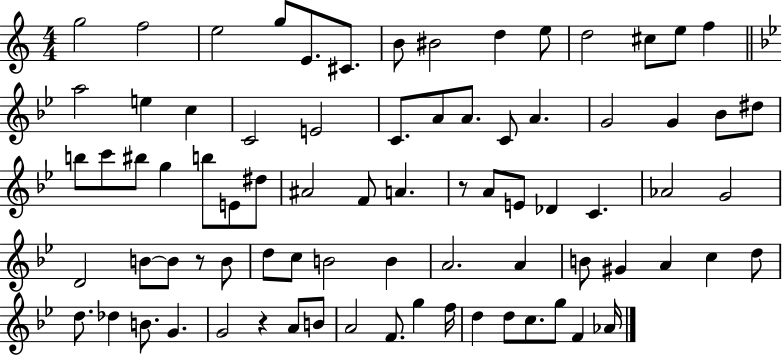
G5/h F5/h E5/h G5/e E4/e. C#4/e. B4/e B#4/h D5/q E5/e D5/h C#5/e E5/e F5/q A5/h E5/q C5/q C4/h E4/h C4/e. A4/e A4/e. C4/e A4/q. G4/h G4/q Bb4/e D#5/e B5/e C6/e B#5/e G5/q B5/e E4/e D#5/e A#4/h F4/e A4/q. R/e A4/e E4/e Db4/q C4/q. Ab4/h G4/h D4/h B4/e B4/e R/e B4/e D5/e C5/e B4/h B4/q A4/h. A4/q B4/e G#4/q A4/q C5/q D5/e D5/e. Db5/q B4/e. G4/q. G4/h R/q A4/e B4/e A4/h F4/e. G5/q F5/s D5/q D5/e C5/e. G5/e F4/q Ab4/s